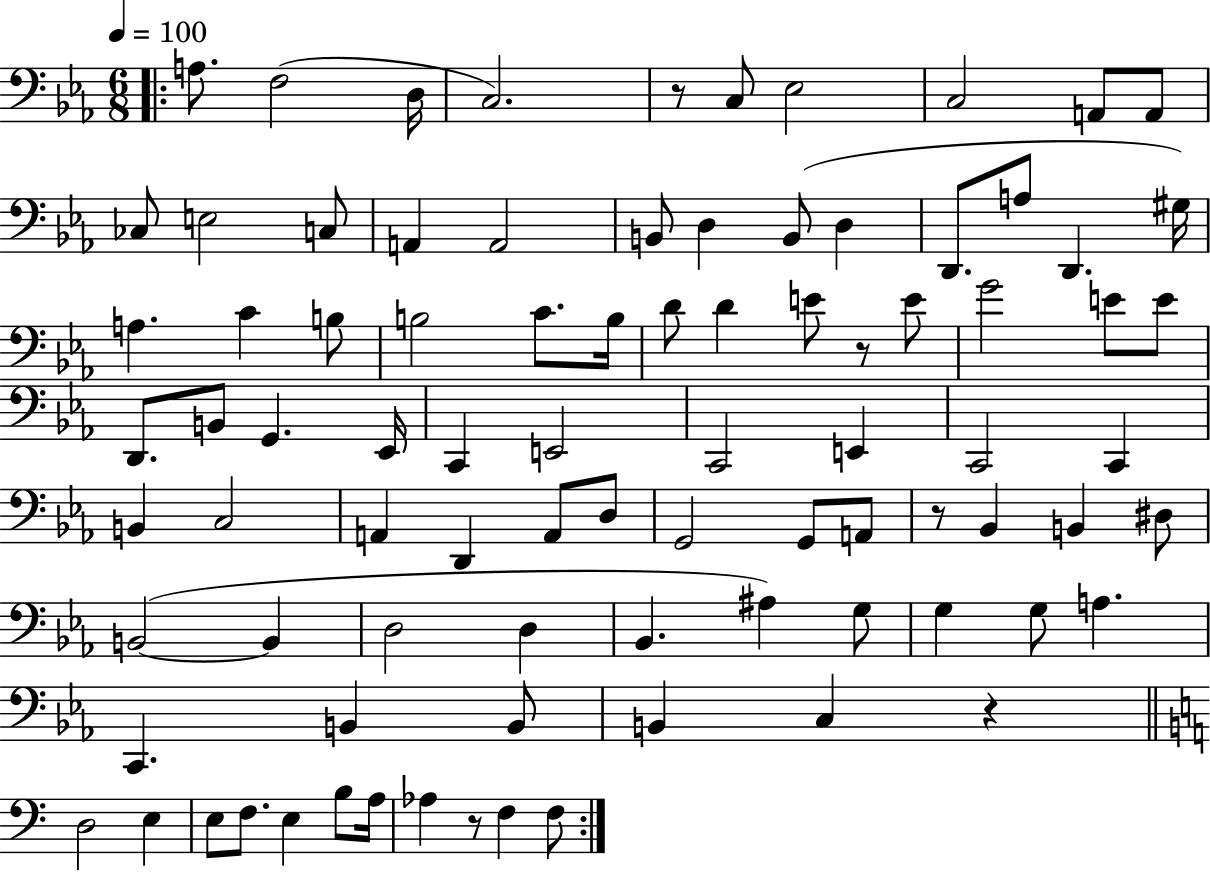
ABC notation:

X:1
T:
M:6/8
L:1/8
Q:1/4=100
K:Eb clef=bass
|: =A,3/2 (F,4 D,/2 | C,6) | z C, E,4 | C,4 =A,, =A,, |
_C, =E,4 =C, | =A,,2 =A,,4 | =B,, D,2 (=B,, D,2 | D,,3/2 =A, D,,3 ^G,/2) |
=A,3 C2 =B, | =B,4 C3/2 =B,/2 | D D2 =E z =E | G4 =E =E |
D,,3/2 =B,, G,,3 E,,/2 | C,,2 =E,,4 | C,,4 =E,,2 | C,,4 C,,2 |
=B,,2 C,4 | =A,,2 D,,2 =A,, D, | G,,4 G,, =A,, | z B,,2 =B,,2 ^D, |
(=B,,4- =B,,2 | D,4 D,2 | B,,3 ^A,2) G, | G,2 G, =A,3 |
C,,3 =B,,2 =B,, | =B,,2 C,2 z2 ||
K:Am clef=bass
D,4 E,2 | E, F,3/2 E,2 B, A,/2 | _A,2 z F,2 F, :|